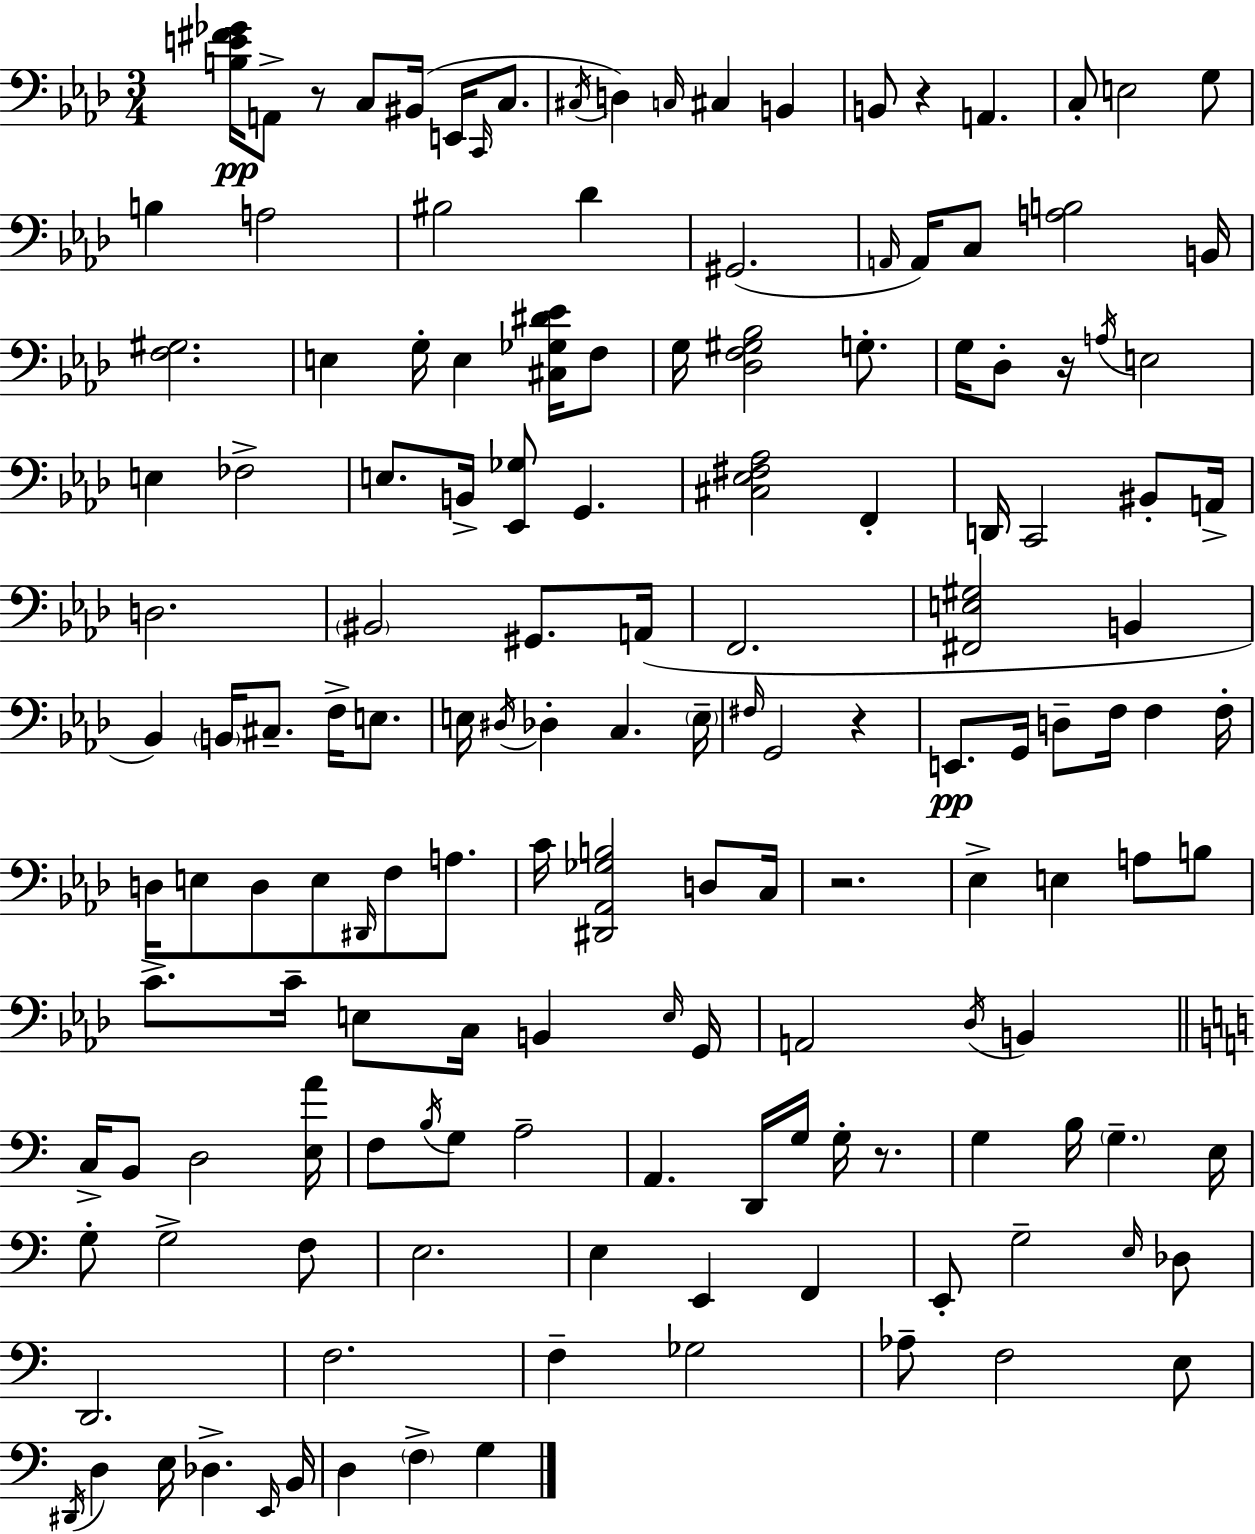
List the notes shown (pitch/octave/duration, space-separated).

[B3,E4,F#4,Gb4]/s A2/e R/e C3/e B#2/s E2/s {C2/s} C3/e. {C#3/s} D3/q {C3/s} C#3/q B2/q B2/e R/q A2/q. C3/e E3/h G3/e B3/q A3/h B#3/h Db4/q G#2/h. {A2/s} A2/s C3/e [A3,B3]/h B2/s [F3,G#3]/h. E3/q G3/s E3/q [C#3,Gb3,D#4,Eb4]/s F3/e G3/s [Db3,F3,G#3,Bb3]/h G3/e. G3/s Db3/e R/s {A3/s} E3/h E3/q Fb3/h E3/e. B2/s [Eb2,Gb3]/e G2/q. [C#3,Eb3,F#3,Ab3]/h F2/q D2/s C2/h B#2/e A2/s D3/h. B#2/h G#2/e. A2/s F2/h. [F#2,E3,G#3]/h B2/q Bb2/q B2/s C#3/e. F3/s E3/e. E3/s {D#3/s} Db3/q C3/q. E3/s {F#3/s} G2/h R/q E2/e. G2/s D3/e F3/s F3/q F3/s D3/s E3/e D3/e E3/e {D#2/s} F3/e A3/e. C4/s [D#2,Ab2,Gb3,B3]/h D3/e C3/s R/h. Eb3/q E3/q A3/e B3/e C4/e. C4/s E3/e C3/s B2/q {E3/s} G2/s A2/h {Db3/s} B2/q C3/s B2/e D3/h [E3,A4]/s F3/e {B3/s} G3/e A3/h A2/q. D2/s G3/s G3/s R/e. G3/q B3/s G3/q. E3/s G3/e G3/h F3/e E3/h. E3/q E2/q F2/q E2/e G3/h {E3/s} Db3/e D2/h. F3/h. F3/q Gb3/h Ab3/e F3/h E3/e {D#2/s} D3/q E3/s Db3/q. {E2/s} B2/s D3/q F3/q G3/q